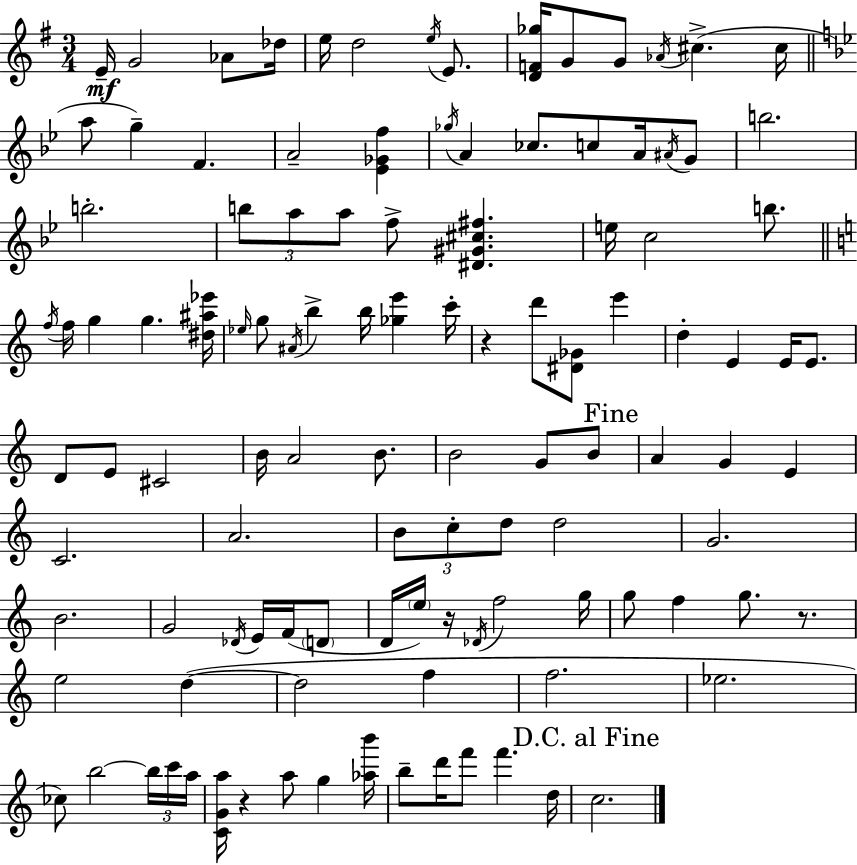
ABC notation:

X:1
T:
M:3/4
L:1/8
K:G
!mf!!tenuto!E/2 G4 _A _d/2 | e/2 d4 {/e/2} E3/2 | [D=F_g]/2 =G =G {/_A/2} (!accent!^c3 ^c/2 ||
K:Bb
a !tenuto!g2) F3 | !tenuto!A4 [E_Gf]2 | {/_g/2} A2 _c3/2 =c A/2 {/^A/2} =G | =b6 |
.=b6 | (3=b a a !accent!f [^D^G^c^f]3 | =e/2 c4 =b3/2 ||
K:C
{/f/2} f/2 g2 g3 [^d^a_e']/2 | {_e/2} g {/^A/2} !accent!b2 b/2 [_g=e']2 .c'/2 | z2 d' [^D_G] e'2 | .d2 E2 E/2 E3/2 |
D E ^C4 | B/2 A4 B3/2 | B4 G B "^Fine"| A2 G2 E2 |
C6 | A6 | (3B .c d d4 | G6 |
B6 | G4 {/_D/2} E/2 (F/2 =D | D/2 e/2) z/2 {/_D/2} f4 g/2 | g f2 g3/2 z3/2 |
e4 (d2- | d4 f2 | f6 | _e6 |
_c) b4- (3b/2 =c'/2 a/2 | [CGa]/2 z2 a g2 [_ab']/2 | !tenuto!b d'/2 f' f'3 d/2 | c6 "^D.C. al Fine"|]